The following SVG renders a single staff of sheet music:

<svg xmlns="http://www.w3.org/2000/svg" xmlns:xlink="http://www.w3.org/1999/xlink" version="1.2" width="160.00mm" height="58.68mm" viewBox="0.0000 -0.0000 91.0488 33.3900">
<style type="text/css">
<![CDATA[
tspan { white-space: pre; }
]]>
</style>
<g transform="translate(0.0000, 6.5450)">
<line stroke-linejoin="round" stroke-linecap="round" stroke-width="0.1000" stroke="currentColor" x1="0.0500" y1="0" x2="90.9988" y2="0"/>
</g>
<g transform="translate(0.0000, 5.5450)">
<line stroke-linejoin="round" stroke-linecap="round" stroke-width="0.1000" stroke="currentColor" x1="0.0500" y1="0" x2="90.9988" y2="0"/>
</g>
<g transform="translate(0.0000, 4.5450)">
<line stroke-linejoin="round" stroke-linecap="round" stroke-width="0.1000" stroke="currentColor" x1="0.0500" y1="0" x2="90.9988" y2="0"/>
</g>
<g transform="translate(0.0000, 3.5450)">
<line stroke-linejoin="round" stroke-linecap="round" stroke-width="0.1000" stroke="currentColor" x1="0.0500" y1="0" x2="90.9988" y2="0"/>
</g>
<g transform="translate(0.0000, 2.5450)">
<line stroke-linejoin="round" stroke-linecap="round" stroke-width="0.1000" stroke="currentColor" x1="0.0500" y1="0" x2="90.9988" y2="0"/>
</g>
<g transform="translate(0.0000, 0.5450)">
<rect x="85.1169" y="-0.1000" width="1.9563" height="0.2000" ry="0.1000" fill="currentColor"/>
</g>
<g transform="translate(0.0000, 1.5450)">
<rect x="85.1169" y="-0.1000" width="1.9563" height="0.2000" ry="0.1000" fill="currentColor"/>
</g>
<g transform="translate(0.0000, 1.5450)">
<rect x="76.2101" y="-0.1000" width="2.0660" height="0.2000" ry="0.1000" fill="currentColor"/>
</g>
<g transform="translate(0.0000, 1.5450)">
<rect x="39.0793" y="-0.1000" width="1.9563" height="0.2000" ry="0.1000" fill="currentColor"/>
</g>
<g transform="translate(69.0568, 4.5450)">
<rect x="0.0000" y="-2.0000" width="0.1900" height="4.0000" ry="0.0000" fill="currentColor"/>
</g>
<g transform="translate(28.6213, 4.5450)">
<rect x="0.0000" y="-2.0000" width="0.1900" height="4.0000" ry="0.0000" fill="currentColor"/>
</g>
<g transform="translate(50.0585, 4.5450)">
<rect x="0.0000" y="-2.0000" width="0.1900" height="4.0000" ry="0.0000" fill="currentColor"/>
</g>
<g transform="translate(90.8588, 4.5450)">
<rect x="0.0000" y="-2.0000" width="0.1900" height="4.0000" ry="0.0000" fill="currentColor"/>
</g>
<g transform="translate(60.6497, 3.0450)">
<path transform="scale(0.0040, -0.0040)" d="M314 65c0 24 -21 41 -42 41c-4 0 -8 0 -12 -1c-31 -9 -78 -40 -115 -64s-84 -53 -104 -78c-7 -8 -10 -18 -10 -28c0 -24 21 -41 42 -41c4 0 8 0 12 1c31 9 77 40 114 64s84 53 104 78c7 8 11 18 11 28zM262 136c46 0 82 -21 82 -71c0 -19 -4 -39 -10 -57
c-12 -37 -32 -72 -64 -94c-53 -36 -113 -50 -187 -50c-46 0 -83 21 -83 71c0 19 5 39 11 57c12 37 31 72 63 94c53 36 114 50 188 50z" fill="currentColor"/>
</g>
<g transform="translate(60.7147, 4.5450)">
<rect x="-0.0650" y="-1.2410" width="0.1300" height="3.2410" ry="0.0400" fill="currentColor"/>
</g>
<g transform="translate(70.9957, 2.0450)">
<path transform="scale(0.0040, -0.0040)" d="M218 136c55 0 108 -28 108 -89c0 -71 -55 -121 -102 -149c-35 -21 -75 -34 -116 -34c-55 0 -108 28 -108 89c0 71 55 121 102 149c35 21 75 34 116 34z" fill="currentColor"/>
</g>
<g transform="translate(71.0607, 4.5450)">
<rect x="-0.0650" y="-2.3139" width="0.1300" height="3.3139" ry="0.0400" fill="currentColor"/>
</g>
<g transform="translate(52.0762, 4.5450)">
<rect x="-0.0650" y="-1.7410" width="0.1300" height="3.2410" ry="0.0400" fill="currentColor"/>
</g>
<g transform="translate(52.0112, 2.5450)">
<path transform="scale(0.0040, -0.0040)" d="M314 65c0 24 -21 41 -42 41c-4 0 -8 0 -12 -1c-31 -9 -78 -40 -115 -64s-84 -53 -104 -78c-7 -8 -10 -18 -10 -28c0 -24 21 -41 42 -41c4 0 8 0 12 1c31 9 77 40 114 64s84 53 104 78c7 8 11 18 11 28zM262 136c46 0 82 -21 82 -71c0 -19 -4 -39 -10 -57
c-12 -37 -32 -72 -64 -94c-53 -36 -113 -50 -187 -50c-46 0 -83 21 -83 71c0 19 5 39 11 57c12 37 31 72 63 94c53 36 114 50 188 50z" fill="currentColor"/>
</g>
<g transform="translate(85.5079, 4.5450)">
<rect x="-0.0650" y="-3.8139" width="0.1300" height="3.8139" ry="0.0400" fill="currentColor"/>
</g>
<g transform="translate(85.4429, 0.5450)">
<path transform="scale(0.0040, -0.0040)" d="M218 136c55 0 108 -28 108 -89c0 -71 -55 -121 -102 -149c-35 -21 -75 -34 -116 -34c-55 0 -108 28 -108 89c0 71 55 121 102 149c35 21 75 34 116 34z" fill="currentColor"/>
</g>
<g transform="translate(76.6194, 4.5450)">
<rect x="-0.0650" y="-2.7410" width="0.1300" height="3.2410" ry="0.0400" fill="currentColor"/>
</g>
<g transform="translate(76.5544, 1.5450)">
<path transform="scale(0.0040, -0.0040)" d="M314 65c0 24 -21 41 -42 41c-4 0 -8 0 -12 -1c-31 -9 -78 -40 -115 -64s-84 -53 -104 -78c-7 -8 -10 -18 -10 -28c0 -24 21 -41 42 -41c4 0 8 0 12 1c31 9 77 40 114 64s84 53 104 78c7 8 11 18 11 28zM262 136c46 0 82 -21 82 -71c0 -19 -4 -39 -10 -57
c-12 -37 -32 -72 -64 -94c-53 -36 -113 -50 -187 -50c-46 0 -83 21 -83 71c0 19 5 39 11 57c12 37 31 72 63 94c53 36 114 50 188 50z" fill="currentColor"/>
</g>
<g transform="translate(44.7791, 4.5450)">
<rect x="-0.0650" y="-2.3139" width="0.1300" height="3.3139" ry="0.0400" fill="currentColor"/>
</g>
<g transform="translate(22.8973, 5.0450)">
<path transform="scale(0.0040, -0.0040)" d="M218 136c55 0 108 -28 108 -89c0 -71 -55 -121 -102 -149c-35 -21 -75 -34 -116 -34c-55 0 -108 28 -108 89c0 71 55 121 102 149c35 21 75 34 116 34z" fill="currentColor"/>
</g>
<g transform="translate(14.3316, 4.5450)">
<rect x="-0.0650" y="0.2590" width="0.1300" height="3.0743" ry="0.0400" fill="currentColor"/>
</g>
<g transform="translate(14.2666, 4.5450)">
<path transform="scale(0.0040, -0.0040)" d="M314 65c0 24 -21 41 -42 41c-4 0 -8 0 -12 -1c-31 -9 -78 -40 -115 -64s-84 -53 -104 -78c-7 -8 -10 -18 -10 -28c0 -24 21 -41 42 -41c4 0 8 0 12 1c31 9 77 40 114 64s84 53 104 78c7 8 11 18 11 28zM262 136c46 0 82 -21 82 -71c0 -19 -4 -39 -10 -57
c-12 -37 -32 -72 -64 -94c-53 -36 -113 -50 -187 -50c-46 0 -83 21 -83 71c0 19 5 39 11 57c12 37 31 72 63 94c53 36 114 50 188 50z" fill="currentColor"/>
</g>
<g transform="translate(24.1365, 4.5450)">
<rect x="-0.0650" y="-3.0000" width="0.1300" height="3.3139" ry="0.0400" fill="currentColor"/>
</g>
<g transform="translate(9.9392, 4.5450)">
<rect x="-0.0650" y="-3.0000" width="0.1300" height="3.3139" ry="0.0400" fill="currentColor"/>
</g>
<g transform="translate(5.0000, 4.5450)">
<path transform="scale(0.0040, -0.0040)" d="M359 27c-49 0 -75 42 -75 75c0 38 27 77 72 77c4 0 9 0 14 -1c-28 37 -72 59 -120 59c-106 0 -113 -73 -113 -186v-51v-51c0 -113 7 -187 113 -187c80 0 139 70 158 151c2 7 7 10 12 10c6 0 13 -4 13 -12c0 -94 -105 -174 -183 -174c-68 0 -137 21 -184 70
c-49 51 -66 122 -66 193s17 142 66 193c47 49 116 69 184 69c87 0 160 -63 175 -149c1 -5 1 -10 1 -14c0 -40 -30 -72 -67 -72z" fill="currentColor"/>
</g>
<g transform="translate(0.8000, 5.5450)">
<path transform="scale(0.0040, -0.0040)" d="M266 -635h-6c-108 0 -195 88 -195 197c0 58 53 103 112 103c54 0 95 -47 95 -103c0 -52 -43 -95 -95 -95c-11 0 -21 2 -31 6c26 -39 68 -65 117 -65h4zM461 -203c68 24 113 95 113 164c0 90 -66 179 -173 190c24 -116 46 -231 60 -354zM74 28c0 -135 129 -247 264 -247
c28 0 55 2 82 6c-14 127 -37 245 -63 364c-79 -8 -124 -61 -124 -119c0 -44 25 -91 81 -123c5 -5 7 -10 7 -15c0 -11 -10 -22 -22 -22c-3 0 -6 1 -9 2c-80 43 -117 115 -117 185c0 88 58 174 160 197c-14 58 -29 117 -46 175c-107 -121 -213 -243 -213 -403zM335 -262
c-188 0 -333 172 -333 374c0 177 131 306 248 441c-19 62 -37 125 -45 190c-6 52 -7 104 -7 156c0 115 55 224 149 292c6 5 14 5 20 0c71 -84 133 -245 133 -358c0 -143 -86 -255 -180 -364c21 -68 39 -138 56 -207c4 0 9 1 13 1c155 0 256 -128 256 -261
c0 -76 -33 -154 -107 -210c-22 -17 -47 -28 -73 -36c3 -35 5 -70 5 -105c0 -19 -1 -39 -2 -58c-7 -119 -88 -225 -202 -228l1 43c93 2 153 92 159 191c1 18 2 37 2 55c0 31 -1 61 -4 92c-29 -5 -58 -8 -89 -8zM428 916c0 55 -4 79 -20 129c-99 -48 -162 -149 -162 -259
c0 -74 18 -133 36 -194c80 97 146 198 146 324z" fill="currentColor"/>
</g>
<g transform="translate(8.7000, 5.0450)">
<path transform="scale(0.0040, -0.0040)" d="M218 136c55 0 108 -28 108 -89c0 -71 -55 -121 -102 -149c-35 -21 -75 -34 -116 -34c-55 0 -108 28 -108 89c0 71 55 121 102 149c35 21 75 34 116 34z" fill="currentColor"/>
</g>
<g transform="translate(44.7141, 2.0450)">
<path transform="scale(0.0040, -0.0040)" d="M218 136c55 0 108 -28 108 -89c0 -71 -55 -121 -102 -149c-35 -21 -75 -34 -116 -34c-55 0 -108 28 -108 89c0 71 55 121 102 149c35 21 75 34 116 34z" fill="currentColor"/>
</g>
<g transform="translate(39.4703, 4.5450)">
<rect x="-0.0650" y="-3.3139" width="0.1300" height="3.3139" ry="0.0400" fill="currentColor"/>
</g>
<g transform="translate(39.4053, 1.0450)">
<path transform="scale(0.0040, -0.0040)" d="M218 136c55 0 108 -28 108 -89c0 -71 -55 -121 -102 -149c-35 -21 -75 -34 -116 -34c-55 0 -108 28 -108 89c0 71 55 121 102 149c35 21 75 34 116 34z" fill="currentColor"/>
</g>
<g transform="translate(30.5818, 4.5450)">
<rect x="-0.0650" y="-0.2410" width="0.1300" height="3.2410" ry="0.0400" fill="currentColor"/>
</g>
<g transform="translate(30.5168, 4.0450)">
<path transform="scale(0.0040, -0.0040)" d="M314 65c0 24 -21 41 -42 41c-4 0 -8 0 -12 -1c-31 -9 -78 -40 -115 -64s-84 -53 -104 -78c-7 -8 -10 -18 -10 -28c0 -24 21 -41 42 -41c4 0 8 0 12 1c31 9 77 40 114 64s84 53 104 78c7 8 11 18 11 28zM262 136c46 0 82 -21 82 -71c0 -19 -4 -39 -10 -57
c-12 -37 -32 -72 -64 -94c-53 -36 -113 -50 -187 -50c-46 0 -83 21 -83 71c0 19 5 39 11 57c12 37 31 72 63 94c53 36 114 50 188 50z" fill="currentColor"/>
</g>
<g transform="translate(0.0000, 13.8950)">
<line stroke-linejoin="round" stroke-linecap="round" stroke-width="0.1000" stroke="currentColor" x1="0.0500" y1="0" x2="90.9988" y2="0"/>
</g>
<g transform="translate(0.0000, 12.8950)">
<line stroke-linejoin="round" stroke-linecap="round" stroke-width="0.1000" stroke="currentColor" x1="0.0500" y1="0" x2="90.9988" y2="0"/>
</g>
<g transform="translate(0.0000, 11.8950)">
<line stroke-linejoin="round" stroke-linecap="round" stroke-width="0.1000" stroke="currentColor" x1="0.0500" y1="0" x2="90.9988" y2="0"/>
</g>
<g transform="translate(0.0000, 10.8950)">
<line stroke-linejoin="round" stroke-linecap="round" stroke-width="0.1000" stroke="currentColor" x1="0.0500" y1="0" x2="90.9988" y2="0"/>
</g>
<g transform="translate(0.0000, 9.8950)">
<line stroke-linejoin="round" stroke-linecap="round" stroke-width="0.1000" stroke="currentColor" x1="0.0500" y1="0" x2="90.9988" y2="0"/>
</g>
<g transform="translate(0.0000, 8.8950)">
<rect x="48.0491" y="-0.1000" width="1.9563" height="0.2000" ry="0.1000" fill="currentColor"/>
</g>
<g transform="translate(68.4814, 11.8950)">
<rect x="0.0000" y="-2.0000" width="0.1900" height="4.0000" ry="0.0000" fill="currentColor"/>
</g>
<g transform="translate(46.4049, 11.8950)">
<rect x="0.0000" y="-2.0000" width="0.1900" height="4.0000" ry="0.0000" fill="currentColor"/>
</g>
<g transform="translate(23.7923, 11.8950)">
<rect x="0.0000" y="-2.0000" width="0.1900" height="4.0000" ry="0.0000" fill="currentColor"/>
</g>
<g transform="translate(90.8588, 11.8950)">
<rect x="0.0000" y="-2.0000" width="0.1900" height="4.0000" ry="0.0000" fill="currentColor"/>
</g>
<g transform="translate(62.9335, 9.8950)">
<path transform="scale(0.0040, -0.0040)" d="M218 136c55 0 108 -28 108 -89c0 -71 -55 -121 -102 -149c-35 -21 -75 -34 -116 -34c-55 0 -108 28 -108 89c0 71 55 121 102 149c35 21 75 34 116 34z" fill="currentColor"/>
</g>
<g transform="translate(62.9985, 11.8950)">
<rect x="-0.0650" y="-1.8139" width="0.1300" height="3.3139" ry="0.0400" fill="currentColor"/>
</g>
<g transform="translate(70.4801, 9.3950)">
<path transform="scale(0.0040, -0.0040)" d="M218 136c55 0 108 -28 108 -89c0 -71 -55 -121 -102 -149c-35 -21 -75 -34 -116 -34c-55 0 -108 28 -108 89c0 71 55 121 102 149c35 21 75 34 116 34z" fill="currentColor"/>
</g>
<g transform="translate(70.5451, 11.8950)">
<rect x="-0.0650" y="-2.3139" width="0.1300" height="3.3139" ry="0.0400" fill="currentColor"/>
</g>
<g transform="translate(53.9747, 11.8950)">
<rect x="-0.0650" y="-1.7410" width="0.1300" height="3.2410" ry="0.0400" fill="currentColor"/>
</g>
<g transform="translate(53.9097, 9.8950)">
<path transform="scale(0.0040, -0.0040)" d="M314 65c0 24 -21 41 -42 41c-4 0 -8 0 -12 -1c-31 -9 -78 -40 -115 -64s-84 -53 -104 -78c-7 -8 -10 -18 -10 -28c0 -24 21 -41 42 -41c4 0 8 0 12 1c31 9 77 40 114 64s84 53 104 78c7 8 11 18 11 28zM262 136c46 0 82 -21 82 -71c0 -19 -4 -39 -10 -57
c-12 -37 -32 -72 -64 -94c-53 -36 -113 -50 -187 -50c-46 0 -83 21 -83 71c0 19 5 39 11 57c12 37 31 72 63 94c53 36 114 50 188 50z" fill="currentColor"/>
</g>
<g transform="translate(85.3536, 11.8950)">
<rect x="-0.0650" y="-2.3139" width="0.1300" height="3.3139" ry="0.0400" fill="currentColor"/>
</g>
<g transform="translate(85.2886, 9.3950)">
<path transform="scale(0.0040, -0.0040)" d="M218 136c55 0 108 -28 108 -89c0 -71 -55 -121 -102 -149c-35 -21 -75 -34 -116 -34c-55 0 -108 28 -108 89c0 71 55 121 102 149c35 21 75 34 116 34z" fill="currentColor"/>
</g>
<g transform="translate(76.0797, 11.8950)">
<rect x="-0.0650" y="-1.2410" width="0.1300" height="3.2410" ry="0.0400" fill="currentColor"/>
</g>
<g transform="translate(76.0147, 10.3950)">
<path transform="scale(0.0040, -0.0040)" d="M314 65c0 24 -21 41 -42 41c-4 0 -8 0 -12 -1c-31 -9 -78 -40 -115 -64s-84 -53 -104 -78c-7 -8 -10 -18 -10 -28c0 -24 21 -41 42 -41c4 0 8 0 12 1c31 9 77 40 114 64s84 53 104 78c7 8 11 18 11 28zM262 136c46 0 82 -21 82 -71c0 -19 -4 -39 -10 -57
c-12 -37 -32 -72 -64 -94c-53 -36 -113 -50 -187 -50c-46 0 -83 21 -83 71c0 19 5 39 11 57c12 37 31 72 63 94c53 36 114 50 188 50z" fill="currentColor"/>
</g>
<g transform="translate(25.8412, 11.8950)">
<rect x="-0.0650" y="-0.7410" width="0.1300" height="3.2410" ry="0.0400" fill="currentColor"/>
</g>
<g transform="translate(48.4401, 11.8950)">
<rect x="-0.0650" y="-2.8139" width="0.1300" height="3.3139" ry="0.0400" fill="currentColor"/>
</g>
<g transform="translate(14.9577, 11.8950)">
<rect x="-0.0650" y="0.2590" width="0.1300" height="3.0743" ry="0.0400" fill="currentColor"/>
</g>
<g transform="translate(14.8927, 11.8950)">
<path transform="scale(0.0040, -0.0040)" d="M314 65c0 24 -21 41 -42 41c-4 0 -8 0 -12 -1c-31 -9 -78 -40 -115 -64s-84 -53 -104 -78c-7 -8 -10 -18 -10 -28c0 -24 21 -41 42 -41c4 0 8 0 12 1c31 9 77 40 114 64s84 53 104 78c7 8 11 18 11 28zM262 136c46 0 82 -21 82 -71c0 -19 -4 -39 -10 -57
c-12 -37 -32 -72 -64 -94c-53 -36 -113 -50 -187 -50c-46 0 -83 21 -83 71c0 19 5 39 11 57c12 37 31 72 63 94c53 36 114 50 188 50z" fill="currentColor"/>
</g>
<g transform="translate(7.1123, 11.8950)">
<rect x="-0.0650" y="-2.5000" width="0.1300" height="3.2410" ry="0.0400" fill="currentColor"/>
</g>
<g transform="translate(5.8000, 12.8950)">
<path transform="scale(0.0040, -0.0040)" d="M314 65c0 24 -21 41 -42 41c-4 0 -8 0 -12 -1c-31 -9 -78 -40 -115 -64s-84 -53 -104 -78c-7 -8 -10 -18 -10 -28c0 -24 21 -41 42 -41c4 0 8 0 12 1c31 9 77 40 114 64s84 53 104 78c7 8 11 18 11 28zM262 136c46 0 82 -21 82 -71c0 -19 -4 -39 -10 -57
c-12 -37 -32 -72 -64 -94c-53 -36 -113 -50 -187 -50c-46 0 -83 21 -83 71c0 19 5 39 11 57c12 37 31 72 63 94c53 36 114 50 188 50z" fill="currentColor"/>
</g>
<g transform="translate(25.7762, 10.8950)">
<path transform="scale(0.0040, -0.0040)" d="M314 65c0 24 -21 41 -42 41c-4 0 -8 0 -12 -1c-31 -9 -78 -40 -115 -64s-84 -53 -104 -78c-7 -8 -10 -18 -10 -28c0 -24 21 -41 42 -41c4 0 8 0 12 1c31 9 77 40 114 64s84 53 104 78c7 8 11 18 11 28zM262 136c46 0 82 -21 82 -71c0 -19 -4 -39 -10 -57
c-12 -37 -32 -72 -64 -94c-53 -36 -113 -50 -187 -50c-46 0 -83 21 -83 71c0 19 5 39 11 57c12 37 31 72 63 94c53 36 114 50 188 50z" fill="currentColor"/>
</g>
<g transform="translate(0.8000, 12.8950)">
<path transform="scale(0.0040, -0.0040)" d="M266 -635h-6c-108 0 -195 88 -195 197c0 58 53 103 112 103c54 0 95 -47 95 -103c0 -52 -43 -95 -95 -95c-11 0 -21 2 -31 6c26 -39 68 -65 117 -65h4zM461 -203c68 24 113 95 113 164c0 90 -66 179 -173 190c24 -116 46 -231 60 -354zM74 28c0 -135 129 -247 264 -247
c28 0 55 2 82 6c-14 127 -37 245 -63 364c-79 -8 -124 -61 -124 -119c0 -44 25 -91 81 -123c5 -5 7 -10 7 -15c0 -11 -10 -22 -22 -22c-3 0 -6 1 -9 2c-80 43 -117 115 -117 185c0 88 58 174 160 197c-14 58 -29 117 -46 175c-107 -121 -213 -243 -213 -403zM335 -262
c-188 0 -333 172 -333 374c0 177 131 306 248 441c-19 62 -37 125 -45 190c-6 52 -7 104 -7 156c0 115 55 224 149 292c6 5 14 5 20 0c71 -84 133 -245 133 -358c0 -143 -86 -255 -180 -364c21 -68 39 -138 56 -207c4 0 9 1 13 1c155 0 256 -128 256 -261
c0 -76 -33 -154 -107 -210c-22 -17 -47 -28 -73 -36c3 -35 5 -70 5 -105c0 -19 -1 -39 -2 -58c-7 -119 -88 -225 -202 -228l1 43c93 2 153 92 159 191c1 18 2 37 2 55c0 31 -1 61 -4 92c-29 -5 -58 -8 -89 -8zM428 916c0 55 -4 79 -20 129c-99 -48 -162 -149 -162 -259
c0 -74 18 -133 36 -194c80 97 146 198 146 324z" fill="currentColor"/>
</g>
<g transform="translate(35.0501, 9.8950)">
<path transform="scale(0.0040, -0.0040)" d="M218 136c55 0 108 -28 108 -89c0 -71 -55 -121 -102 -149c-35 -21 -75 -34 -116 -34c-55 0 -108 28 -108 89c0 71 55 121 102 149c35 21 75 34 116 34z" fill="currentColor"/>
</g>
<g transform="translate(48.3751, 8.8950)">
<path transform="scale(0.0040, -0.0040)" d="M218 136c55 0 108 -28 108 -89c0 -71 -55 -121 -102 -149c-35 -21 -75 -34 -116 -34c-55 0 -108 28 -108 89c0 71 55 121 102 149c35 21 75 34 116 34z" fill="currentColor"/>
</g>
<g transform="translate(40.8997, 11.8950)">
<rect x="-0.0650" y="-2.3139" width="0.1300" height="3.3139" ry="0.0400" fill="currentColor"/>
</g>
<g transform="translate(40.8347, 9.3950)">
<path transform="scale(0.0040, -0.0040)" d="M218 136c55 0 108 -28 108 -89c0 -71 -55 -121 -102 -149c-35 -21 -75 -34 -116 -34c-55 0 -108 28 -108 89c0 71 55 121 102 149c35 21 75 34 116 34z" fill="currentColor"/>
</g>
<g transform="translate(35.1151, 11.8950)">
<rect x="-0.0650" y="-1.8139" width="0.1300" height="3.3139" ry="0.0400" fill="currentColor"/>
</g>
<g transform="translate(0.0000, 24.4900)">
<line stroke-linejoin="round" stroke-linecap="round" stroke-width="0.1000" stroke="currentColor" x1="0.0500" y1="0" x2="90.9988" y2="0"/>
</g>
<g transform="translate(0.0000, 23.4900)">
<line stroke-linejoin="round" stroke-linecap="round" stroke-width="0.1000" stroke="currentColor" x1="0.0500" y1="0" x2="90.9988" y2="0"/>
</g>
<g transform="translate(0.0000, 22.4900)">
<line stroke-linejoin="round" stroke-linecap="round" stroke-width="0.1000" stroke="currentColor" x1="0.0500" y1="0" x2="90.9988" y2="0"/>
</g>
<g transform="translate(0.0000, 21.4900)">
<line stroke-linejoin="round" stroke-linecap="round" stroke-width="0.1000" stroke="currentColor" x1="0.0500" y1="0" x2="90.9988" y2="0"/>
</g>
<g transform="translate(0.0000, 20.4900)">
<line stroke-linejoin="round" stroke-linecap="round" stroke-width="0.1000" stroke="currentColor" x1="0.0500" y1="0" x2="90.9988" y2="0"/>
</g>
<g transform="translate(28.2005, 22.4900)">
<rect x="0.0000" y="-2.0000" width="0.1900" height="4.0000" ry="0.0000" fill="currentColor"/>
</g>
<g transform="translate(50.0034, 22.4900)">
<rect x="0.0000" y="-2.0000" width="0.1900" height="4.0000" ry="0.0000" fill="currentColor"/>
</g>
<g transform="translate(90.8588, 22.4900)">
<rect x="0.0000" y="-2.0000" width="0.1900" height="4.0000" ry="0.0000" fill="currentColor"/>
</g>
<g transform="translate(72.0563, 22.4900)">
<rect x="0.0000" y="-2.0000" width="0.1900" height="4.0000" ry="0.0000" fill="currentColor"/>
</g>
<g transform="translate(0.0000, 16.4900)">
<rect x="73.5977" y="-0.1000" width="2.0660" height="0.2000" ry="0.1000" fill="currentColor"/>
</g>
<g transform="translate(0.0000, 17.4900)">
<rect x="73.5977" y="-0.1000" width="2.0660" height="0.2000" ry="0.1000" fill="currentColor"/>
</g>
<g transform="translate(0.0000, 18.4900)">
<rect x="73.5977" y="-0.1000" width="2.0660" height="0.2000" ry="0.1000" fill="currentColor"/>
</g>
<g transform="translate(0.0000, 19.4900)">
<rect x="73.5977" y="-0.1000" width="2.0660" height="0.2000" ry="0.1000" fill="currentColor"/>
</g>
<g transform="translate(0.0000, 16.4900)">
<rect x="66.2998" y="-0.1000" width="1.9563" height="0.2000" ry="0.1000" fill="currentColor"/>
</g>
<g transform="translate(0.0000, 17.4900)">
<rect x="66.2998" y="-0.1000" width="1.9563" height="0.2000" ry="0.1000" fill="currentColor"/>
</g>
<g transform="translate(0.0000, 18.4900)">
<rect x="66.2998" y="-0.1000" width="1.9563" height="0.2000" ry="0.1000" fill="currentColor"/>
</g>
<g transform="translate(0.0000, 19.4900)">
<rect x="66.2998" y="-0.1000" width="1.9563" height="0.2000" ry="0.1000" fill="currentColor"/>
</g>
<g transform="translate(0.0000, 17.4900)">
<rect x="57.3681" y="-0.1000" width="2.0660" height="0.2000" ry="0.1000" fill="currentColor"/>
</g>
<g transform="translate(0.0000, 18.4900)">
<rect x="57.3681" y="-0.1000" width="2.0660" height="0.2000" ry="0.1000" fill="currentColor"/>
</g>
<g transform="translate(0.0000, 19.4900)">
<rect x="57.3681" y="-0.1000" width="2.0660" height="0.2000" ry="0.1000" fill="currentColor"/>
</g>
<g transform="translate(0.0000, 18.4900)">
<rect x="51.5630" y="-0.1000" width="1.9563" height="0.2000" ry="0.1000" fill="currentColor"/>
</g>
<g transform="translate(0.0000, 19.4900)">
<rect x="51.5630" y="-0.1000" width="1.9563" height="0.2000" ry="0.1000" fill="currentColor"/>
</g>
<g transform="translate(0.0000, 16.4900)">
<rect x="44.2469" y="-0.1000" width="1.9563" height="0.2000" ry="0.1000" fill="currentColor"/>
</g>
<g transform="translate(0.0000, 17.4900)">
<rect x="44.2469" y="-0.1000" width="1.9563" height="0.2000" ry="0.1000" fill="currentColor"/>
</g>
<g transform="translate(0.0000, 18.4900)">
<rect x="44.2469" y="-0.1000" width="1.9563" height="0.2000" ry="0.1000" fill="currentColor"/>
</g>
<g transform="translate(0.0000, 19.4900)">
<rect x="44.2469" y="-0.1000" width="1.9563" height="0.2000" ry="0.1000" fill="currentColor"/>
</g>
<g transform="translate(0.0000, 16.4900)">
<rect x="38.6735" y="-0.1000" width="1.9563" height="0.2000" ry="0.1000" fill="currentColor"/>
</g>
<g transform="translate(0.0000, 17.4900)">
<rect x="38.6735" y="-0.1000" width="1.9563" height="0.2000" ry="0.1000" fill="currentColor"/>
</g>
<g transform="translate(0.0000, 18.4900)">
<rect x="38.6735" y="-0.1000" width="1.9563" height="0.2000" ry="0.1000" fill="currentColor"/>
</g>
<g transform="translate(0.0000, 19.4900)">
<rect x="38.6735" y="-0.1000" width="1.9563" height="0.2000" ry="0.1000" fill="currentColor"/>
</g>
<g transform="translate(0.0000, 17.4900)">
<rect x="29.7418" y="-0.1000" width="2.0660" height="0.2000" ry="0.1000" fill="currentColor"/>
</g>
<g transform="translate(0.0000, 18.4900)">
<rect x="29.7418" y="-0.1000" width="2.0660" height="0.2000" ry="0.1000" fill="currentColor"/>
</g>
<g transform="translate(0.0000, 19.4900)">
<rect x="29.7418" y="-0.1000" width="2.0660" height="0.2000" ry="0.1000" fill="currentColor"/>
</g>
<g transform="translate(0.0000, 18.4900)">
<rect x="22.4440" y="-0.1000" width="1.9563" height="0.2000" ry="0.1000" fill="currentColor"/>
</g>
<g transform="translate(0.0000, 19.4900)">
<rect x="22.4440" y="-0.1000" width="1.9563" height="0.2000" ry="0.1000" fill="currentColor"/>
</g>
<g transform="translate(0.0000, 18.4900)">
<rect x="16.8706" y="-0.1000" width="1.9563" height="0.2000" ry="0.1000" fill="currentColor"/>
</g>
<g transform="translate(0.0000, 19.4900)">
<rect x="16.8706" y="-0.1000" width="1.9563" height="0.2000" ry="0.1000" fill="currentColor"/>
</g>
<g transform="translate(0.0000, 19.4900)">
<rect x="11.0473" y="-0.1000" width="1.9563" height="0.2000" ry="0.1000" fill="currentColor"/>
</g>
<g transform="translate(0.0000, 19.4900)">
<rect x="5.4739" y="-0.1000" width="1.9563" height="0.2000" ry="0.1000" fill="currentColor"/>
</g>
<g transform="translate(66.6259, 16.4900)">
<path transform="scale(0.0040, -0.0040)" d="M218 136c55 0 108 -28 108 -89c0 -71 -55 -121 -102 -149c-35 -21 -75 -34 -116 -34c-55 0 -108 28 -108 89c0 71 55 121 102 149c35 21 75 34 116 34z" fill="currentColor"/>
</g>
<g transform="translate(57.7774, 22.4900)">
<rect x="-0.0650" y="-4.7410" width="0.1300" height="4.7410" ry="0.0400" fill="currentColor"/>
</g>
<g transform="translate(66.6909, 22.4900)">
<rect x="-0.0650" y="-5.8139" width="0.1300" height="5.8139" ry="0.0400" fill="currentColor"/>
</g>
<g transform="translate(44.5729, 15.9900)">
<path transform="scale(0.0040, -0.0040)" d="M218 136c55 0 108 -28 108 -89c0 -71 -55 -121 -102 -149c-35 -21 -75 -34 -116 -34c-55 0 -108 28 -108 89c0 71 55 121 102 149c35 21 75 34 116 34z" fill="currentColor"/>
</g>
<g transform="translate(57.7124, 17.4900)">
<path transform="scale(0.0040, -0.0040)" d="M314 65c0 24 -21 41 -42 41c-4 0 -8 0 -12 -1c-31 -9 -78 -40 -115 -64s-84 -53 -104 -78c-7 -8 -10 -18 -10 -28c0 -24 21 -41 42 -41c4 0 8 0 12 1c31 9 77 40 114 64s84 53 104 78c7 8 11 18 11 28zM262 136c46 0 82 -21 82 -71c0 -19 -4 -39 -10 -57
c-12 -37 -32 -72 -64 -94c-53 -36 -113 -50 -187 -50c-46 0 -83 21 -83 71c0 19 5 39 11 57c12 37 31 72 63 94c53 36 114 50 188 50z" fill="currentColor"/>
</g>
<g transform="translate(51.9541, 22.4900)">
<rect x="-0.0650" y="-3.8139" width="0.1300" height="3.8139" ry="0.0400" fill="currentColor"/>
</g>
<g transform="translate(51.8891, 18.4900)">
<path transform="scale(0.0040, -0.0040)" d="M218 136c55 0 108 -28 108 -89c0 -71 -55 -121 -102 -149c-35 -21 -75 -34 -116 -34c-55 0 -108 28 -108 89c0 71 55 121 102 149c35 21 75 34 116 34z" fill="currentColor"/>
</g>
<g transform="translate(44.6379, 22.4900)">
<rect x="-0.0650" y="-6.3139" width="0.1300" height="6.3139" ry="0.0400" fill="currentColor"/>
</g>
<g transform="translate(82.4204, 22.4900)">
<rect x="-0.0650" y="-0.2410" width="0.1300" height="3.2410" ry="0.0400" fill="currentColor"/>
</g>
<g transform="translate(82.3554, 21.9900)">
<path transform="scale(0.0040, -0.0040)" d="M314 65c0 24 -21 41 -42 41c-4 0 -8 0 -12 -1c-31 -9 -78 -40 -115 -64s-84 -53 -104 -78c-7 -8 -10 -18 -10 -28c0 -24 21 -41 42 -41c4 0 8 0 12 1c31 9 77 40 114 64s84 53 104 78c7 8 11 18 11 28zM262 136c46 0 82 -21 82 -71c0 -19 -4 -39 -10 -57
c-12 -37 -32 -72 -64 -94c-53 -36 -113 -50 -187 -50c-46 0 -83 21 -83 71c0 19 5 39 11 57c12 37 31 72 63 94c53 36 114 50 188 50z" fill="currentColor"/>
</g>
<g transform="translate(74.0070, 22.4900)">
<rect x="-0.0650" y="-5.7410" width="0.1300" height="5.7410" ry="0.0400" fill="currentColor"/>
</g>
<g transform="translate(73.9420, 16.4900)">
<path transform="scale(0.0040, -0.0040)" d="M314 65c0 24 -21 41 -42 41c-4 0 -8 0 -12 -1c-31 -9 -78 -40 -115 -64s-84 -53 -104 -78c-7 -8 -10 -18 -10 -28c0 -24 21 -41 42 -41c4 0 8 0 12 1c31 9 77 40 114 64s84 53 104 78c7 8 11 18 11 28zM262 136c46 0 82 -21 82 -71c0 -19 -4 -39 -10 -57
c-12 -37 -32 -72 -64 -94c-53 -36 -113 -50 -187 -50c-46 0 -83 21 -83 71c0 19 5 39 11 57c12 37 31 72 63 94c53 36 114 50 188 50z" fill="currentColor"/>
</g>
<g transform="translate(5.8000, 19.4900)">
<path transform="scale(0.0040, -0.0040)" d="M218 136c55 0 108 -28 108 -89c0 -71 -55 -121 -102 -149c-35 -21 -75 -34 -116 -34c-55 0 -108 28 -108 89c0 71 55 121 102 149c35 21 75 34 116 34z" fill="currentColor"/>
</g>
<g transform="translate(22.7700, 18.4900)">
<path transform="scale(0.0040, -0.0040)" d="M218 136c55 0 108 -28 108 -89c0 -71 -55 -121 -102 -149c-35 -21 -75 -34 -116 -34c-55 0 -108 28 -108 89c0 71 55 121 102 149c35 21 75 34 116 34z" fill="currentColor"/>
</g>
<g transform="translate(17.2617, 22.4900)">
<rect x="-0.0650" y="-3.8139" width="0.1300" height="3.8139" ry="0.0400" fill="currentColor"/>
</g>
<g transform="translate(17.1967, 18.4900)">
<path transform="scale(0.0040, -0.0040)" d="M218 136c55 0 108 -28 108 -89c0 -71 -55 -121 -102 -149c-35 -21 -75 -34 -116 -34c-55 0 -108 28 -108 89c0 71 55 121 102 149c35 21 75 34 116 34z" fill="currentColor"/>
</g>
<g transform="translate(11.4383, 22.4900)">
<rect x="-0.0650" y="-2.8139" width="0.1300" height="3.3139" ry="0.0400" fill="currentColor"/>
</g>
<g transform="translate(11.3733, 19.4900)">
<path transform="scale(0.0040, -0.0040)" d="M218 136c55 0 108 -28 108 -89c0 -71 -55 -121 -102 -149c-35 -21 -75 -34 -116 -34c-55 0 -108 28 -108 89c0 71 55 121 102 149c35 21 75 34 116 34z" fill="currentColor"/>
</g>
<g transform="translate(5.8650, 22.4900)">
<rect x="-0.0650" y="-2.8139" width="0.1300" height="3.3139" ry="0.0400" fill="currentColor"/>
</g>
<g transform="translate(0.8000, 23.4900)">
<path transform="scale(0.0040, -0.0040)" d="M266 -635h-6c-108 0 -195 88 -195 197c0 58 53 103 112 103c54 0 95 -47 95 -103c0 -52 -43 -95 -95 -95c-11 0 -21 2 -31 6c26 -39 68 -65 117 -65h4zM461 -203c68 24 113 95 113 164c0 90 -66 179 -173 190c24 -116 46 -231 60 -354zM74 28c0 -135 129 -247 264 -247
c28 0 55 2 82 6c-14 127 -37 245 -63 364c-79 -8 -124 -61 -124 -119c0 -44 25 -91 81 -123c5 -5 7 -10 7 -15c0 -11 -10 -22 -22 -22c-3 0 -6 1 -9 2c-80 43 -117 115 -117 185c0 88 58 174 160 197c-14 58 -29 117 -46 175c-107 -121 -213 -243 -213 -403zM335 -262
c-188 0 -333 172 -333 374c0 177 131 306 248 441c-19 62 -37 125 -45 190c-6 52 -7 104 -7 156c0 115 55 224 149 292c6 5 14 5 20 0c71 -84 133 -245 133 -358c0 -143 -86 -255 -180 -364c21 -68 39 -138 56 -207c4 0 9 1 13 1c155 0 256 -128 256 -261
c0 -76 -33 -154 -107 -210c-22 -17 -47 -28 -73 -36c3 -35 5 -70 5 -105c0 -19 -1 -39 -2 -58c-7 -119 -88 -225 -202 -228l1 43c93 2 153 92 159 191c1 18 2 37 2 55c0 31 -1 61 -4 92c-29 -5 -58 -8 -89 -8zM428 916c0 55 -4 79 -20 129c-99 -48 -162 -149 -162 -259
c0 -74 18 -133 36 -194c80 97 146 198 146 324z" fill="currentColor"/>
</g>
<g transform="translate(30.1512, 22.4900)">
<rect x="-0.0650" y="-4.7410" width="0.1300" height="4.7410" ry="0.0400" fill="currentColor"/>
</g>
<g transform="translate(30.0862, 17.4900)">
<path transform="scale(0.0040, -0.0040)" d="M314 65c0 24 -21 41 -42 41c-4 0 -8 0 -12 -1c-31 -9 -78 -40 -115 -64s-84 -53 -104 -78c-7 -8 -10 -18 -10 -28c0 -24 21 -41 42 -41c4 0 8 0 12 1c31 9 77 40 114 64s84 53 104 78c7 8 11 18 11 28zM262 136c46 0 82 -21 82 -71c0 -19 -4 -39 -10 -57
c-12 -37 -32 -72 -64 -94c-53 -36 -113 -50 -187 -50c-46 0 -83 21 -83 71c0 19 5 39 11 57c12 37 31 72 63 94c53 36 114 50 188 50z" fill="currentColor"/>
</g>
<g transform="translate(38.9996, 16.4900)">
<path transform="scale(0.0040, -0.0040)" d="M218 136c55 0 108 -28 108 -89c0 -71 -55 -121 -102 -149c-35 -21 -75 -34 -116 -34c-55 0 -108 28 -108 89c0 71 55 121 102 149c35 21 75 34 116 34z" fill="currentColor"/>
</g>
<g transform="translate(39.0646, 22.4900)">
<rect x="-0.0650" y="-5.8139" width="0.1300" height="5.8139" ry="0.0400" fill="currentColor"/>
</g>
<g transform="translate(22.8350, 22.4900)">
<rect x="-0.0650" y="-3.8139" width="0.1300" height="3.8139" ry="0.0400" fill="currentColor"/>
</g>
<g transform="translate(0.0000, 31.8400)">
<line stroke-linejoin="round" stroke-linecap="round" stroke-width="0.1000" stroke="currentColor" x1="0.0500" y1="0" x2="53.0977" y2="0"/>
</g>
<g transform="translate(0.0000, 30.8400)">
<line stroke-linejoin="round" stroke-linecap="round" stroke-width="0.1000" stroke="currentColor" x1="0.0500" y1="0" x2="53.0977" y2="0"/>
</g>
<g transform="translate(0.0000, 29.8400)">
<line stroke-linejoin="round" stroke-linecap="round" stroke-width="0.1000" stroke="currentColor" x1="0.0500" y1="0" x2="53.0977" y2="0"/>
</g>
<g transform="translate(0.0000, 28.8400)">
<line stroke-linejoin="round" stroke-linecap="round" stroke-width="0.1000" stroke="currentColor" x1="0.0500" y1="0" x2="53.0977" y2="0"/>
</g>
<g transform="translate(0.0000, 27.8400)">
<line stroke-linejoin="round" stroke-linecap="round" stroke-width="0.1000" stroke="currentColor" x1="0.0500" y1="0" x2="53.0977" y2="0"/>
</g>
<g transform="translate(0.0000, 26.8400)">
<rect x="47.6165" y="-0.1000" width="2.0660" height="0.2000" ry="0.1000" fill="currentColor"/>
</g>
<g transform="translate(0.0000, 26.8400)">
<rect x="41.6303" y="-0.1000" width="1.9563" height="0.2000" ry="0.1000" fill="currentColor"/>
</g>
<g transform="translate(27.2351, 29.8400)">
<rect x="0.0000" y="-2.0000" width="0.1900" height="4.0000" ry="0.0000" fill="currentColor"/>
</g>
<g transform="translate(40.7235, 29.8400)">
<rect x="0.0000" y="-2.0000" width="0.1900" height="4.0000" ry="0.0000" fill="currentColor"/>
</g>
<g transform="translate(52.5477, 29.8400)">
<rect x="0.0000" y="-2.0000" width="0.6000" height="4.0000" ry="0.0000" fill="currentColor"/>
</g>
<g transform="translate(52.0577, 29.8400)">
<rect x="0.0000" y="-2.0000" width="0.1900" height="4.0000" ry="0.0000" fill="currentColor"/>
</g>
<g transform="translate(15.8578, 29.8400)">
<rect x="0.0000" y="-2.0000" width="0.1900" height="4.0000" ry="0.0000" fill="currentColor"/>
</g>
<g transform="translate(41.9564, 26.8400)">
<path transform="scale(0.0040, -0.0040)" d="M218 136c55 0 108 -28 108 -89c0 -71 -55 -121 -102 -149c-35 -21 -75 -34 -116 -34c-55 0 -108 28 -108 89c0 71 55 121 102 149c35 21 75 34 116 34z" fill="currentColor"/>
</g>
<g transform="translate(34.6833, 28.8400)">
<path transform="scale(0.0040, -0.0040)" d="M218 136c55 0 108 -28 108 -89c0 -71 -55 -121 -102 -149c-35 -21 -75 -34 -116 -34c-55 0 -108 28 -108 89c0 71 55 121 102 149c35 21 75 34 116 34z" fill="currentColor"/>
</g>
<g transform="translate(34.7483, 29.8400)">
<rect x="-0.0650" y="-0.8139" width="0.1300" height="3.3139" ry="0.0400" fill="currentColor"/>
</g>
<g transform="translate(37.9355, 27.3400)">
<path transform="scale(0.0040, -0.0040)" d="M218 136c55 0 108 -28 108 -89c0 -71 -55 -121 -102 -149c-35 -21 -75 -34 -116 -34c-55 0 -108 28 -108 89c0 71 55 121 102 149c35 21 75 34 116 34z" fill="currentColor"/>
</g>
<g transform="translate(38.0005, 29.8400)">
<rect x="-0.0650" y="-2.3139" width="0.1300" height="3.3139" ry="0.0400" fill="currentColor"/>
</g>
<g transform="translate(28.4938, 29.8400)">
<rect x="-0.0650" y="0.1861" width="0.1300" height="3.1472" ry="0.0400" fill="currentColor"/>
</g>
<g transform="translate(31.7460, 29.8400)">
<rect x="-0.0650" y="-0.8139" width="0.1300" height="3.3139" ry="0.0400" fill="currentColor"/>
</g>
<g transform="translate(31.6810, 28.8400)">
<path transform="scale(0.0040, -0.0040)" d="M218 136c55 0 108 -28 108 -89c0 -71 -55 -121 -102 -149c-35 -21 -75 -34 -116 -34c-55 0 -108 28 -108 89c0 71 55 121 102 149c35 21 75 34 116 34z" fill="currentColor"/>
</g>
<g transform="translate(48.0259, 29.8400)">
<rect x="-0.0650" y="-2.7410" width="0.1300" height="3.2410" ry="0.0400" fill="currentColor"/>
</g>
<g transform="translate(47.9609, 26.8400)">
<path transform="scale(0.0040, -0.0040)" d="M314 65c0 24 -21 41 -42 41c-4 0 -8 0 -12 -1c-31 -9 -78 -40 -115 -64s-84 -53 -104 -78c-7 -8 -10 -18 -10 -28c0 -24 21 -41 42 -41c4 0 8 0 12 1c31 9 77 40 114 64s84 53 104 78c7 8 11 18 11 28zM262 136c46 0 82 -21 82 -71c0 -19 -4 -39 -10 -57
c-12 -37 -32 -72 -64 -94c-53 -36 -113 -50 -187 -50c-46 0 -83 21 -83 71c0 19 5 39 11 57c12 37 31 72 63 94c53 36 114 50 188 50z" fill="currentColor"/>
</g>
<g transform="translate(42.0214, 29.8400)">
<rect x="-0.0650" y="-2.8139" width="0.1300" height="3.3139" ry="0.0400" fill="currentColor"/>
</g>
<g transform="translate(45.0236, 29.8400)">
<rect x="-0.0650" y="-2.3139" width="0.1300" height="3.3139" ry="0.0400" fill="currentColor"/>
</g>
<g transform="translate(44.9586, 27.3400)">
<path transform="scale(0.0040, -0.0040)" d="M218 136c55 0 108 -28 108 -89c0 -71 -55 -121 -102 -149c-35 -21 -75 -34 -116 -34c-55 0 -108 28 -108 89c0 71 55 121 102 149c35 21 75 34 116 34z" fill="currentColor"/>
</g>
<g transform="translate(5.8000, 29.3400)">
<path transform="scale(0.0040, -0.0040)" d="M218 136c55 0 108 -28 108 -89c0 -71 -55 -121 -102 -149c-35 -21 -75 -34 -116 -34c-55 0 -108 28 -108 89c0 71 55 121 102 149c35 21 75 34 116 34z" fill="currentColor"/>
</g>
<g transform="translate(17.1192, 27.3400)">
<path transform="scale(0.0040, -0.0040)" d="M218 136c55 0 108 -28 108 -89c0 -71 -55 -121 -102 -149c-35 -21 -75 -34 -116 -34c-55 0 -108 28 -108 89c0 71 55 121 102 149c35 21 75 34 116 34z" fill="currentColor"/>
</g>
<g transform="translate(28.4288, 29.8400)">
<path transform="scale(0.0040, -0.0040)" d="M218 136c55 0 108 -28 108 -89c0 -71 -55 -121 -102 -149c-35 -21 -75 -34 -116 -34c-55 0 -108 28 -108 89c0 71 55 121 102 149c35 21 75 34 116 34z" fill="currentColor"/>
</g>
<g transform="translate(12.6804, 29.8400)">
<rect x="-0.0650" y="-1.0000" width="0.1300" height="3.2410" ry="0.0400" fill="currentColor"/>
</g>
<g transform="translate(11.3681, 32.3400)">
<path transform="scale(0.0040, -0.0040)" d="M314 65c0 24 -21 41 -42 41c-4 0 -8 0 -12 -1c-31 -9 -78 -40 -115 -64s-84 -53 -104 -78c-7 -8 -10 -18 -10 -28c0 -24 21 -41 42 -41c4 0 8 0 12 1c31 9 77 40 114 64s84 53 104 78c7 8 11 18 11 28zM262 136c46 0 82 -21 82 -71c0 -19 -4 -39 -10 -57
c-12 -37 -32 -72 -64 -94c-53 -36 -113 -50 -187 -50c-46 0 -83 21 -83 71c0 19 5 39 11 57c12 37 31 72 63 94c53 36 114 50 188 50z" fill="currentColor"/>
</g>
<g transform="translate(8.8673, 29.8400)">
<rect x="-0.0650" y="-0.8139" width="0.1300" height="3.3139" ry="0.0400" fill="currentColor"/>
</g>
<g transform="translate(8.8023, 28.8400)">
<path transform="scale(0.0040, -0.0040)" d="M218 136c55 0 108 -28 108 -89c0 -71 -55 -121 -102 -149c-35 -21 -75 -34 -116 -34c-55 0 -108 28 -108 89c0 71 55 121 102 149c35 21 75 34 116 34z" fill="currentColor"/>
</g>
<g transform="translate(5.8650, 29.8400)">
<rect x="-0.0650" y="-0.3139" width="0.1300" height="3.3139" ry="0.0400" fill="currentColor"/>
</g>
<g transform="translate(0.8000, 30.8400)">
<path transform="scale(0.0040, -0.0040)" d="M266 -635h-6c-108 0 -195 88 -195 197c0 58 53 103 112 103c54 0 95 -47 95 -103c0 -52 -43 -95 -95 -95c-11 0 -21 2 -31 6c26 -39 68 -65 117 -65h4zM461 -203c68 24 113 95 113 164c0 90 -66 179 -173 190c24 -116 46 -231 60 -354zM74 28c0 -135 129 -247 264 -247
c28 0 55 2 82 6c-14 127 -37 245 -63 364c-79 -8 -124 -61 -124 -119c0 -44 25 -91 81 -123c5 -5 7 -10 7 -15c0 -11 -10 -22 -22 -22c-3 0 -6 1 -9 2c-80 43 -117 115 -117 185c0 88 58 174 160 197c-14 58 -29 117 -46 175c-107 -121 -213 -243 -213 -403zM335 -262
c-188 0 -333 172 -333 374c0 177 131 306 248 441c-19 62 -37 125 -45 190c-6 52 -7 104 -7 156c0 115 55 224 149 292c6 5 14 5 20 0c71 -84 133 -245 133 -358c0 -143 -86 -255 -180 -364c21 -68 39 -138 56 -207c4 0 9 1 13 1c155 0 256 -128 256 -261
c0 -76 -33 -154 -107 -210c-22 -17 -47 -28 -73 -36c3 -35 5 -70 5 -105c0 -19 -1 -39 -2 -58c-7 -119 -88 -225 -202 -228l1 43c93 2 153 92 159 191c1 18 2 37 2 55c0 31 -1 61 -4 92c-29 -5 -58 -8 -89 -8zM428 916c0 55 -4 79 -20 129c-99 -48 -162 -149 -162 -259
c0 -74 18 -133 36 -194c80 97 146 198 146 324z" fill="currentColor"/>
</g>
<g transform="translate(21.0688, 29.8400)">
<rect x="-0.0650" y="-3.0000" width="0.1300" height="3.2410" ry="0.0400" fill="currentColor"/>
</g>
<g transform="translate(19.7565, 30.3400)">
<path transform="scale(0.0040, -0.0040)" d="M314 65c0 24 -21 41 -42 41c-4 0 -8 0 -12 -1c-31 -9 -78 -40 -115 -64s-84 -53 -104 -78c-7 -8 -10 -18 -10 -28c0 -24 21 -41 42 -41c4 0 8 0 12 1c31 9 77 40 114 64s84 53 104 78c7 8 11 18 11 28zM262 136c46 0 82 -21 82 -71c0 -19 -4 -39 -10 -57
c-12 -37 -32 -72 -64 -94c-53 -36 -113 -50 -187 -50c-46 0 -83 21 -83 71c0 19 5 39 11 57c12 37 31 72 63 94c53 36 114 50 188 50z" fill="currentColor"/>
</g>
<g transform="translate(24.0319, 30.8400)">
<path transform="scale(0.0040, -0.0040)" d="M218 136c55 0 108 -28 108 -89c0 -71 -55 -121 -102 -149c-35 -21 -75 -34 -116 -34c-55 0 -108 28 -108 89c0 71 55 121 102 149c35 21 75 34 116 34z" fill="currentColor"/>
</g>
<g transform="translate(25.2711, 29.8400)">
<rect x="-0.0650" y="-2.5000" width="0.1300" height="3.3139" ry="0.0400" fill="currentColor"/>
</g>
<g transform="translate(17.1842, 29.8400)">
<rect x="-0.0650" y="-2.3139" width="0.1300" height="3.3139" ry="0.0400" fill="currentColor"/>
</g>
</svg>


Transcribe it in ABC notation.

X:1
T:
M:C
L:1/8
K:C
A2 B4 A2 | c4 b2 g2 | f4 e4 | g2 a4 c'2 |
G4 B4 | d4 f2 g2 | a2 f4 f2 | g2 e4 g2 |
a2 a2 c'2 c'2 | e'4 g'2 a'2 | c'2 e'4 g'2 | g'4 c4 |
c2 d2 D4 | g2 A4 G2 | B2 d2 d2 g2 | a2 g2 a4 |]